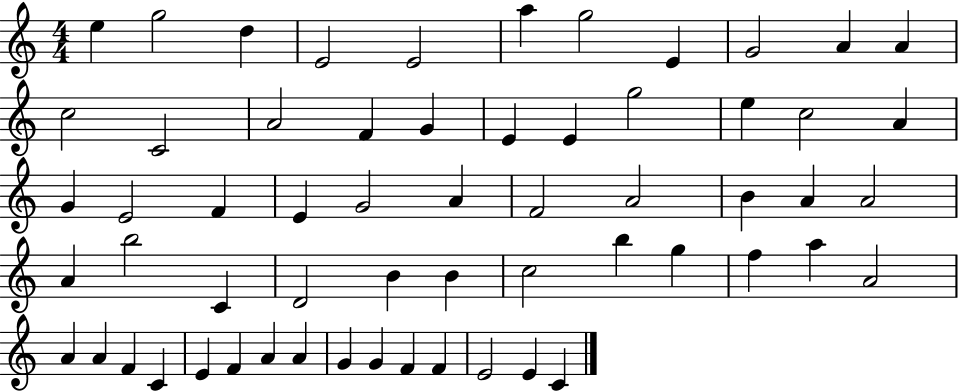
E5/q G5/h D5/q E4/h E4/h A5/q G5/h E4/q G4/h A4/q A4/q C5/h C4/h A4/h F4/q G4/q E4/q E4/q G5/h E5/q C5/h A4/q G4/q E4/h F4/q E4/q G4/h A4/q F4/h A4/h B4/q A4/q A4/h A4/q B5/h C4/q D4/h B4/q B4/q C5/h B5/q G5/q F5/q A5/q A4/h A4/q A4/q F4/q C4/q E4/q F4/q A4/q A4/q G4/q G4/q F4/q F4/q E4/h E4/q C4/q